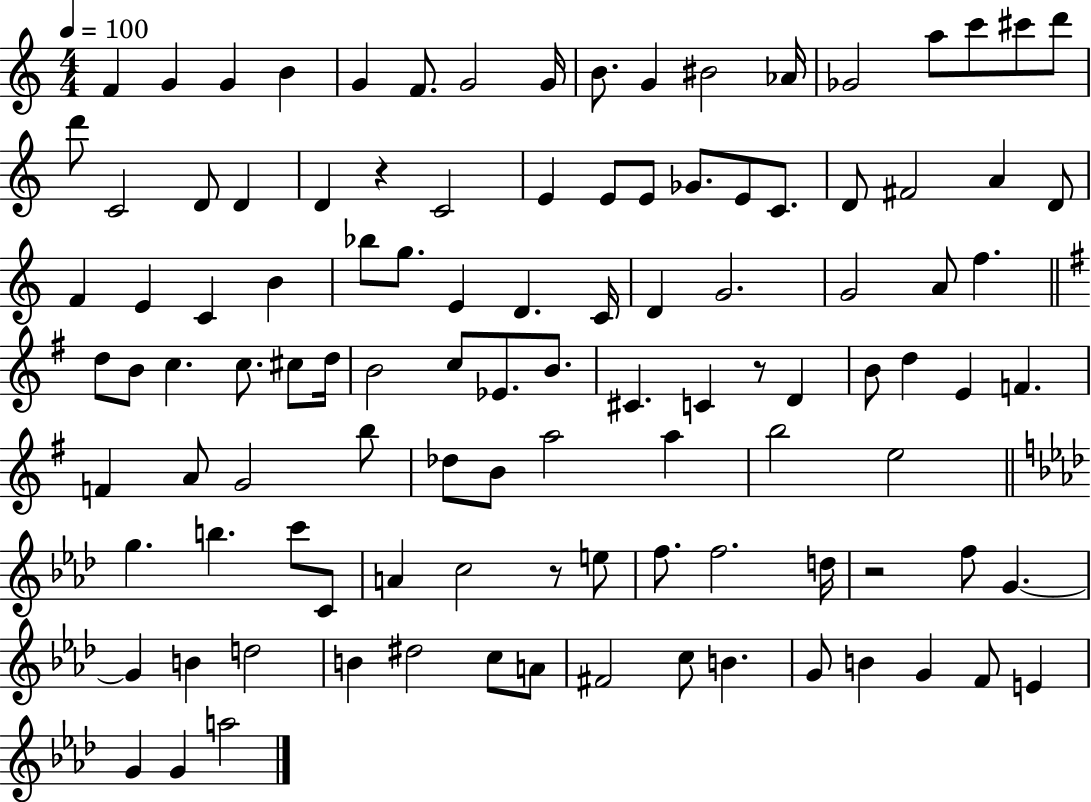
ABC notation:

X:1
T:
M:4/4
L:1/8
Q:1/4=100
K:C
F2 G2 G2 B2 | G2 F3/2 G4 G/2 | B3/2 G2 ^B4 _A/2 | _G4 a c' ^c' d' |
d' C4 D D2 | D2 z2 C4 | E2 E E _G3/2 E C3/2 | D ^F4 A2 D |
F2 E2 C2 B2 | _b g3/2 E2 D3 C/2 | D2 G6 | G4 A f3 ||
K:Em
d B c3 c3/2 ^c d/2 | B4 c _E3/2 B3/2 | ^C3 =C2 z D2 | B d2 E2 =F3 |
=F2 A G4 b | _d B a4 a2 | b4 e4 ||
K:Ab
g3 =b3 c' C | =A2 c4 z =e | f3/2 f6 =d/2 | z4 f G3- |
G2 =B2 =d4 | =B2 ^d4 c =A | ^F4 c =B3 | G =B2 G2 F =E2 |
G2 G2 =a4 |]